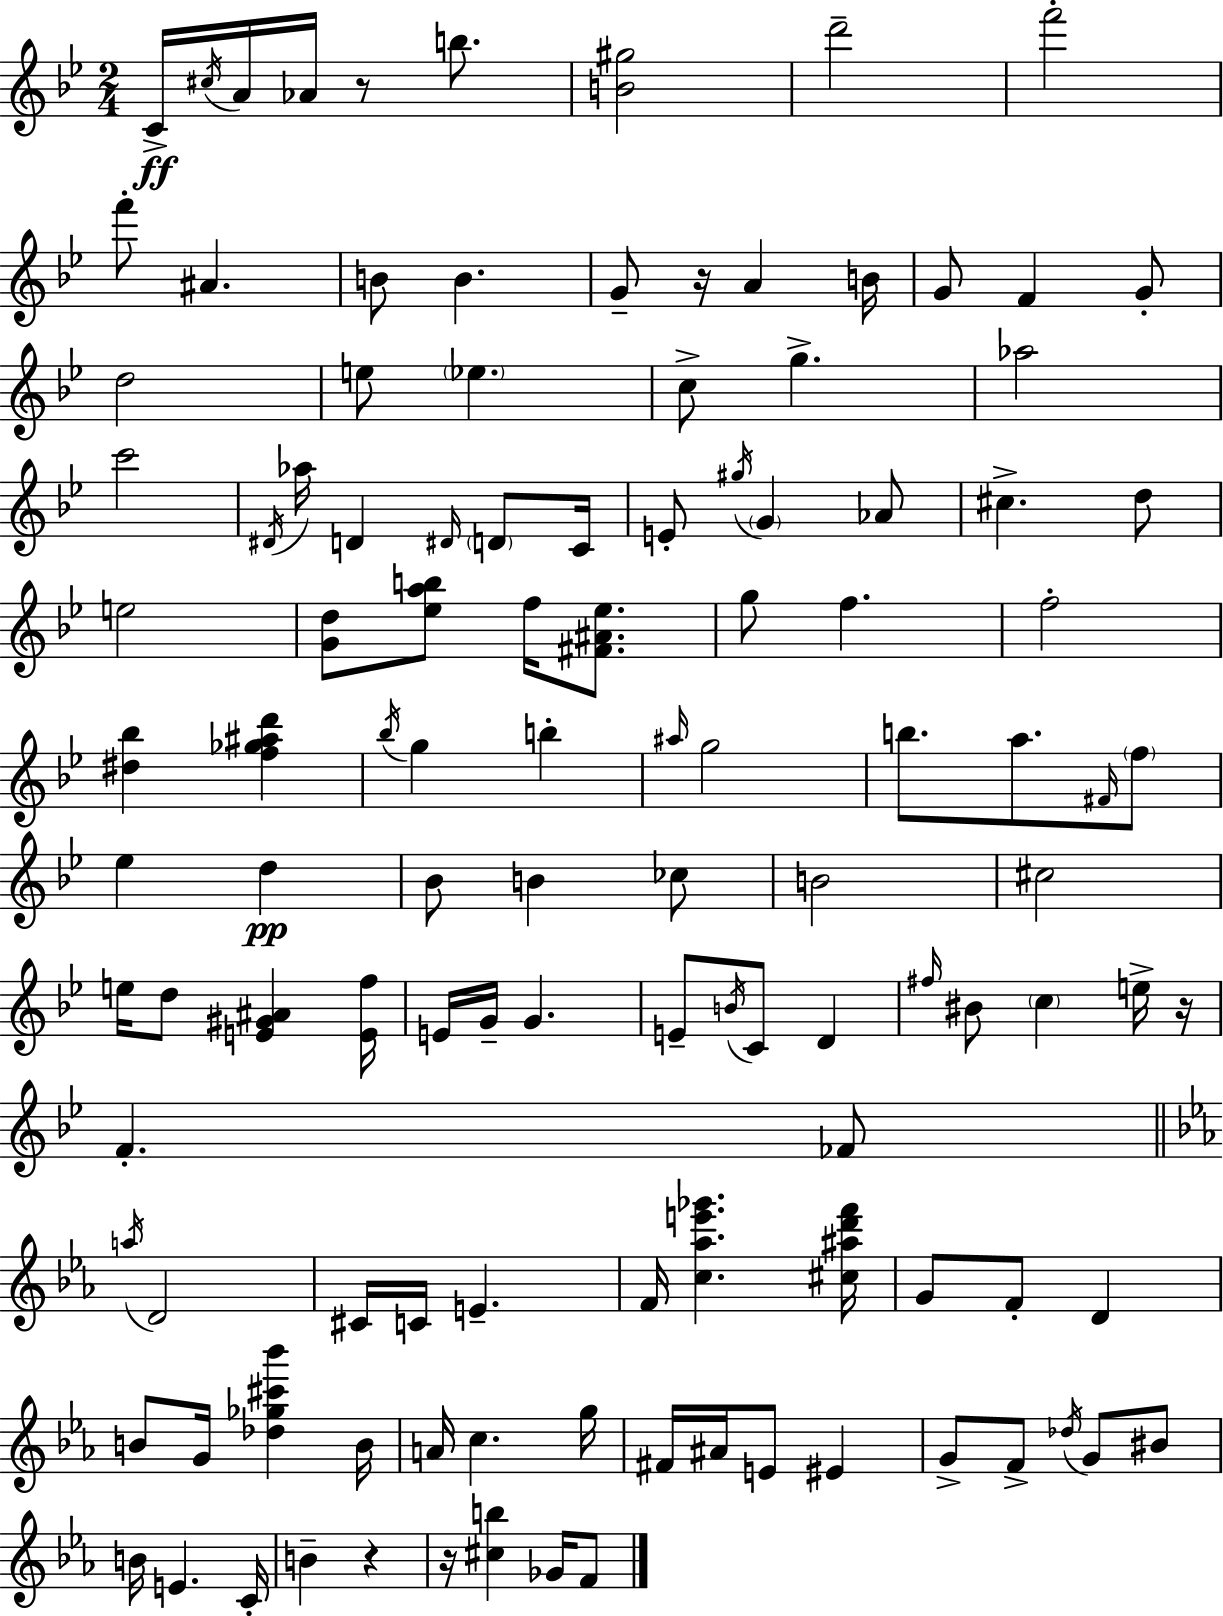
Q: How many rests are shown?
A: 5